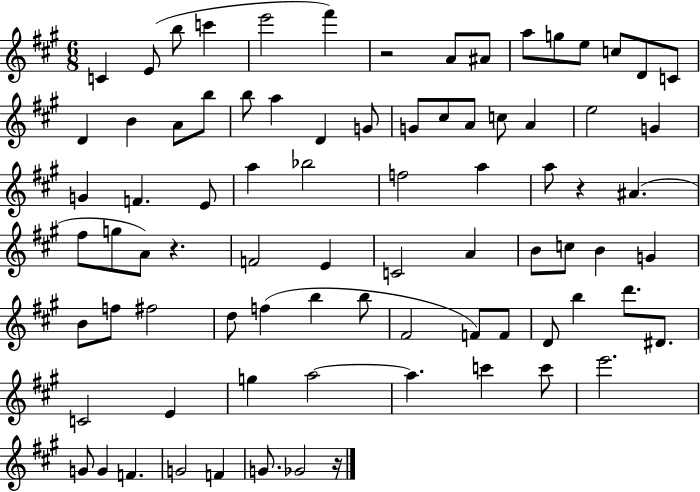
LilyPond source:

{
  \clef treble
  \numericTimeSignature
  \time 6/8
  \key a \major
  c'4 e'8( b''8 c'''4 | e'''2 fis'''4) | r2 a'8 ais'8 | a''8 g''8 e''8 c''8 d'8 c'8 | \break d'4 b'4 a'8 b''8 | b''8 a''4 d'4 g'8 | g'8 cis''8 a'8 c''8 a'4 | e''2 g'4 | \break g'4 f'4. e'8 | a''4 bes''2 | f''2 a''4 | a''8 r4 ais'4.( | \break fis''8 g''8 a'8) r4. | f'2 e'4 | c'2 a'4 | b'8 c''8 b'4 g'4 | \break b'8 f''8 fis''2 | d''8 f''4( b''4 b''8 | fis'2 f'8) f'8 | d'8 b''4 d'''8. dis'8. | \break c'2 e'4 | g''4 a''2~ | a''4. c'''4 c'''8 | e'''2. | \break g'8 g'4 f'4. | g'2 f'4 | g'8. ges'2 r16 | \bar "|."
}